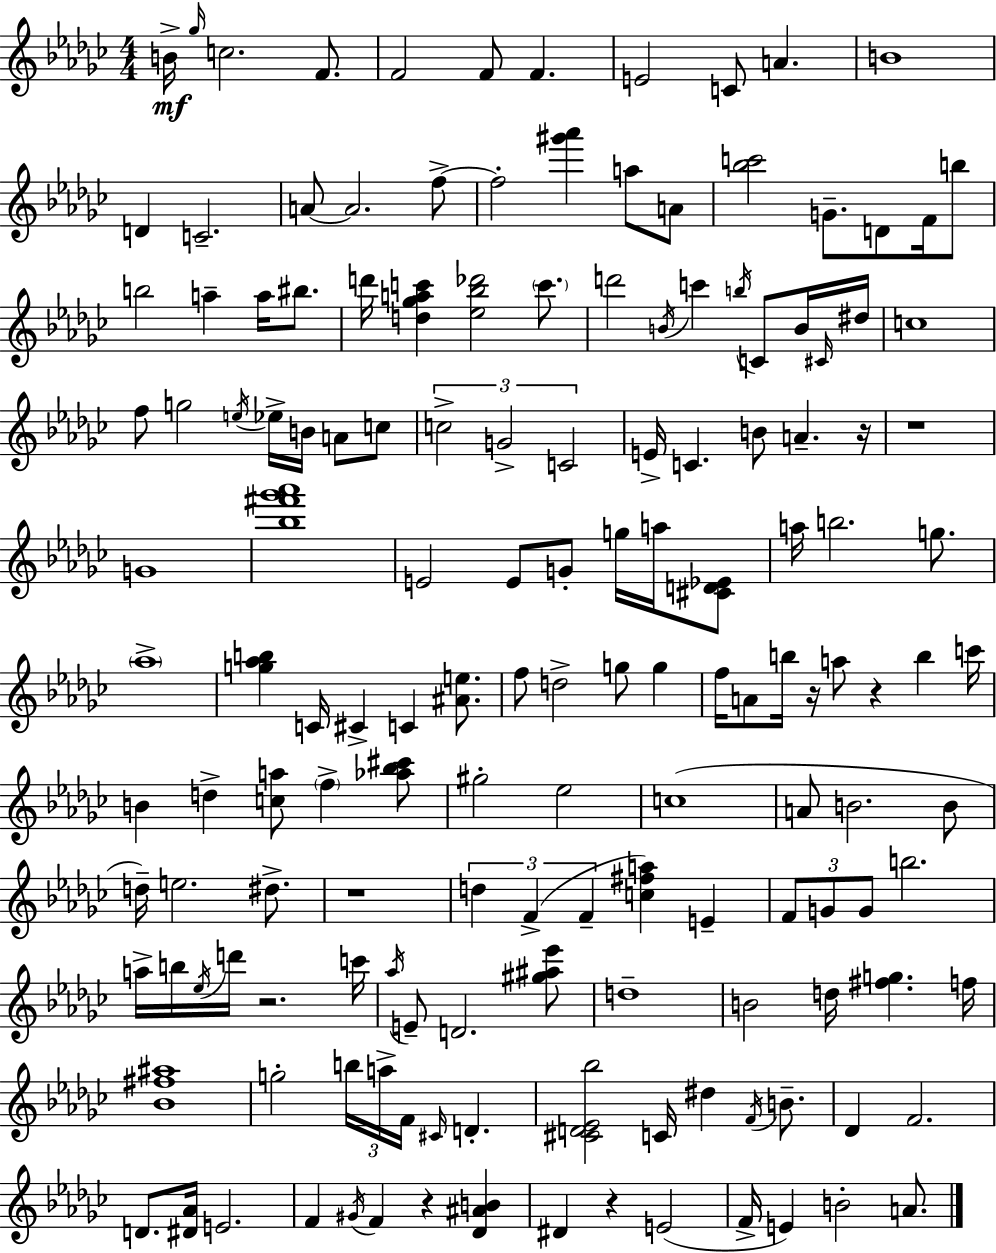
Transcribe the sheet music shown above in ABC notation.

X:1
T:
M:4/4
L:1/8
K:Ebm
!mf!!accent!=B/2 {g/2} =c6 F3/2 | F4 F F3 | =E4 =C =A3 | =B8 |
=D2 !tenuto!=C6 | =A- =A6 !accent!f- | .f4 [^g'a']2 =a =A | [b=c']4 !tenuto!=G3/2 =D F/2 =b |
=b4 !tenuto!=a2 =a/2 ^b3/2 | =d'/2 [=dg=a=c']2 [eb_d']4 =c'3/2 | =d'4 {/=B/2} =c'2 {/=b/2} =C =B/2 {^C/2} ^d/2 | =c8 |
f =g4 {/=e/2} !accent!_e/2 =B/2 =A =c | (3!accent!=c4 !accent!=G4 =C4 | !accent!=E/2 =C3 =B !tenuto!=A3 z/2 | z8 |
=G8 | [b^f'g'a']8 | =E4 =E .=G =g/2 =a/2 [^C=D_E] | =a/2 =b6 =g3/2 |
!accent!a8 | [=ga=b]2 =C/2 !accent!^C2 =C2 [^A=e]3/2 | f !accent!=d4 =g =g2 | f/2 =A =b/2 z/2 =a z2 =b2 =c'/2 |
=B2 !accent!=d2 [=c=a] !accent!f2 [_a_b^c'] | .^g4 e4 | (=c8 | =A =B6 =B |
!tenuto!=d/2) =e6 !accent!^d3/2 | z8 | (3=d2 (!accent!F2 !tenuto!F2 [=c^f=a]2) !tenuto!=E2 | (3F =G =G =b6 |
!accent!=a/2 =b/2 {/e/2} =d'/2 z6 =c'/2 | {/a/2} !tenuto!=E =D6 [^g^a_e'] | !tenuto!=d8 | =B4 =d/2 [^f=g]3 =f/2 |
[B^f^a]8 | .=g4 (3=b/2 !accent!=a/2 F/2 {^C/2} .=D3 | [^C=DEb]4 =C/2 ^d2 {/F/2} !tenuto!=B3/2 | D2 F6 |
=D3/2 [^DA]/2 =E6 | F2 {/^G/2} F2 z2 [D^A=B]2 | ^D2 z2 (=E4 | !accent!F/2 =E2) .=B4 =A3/2 |]